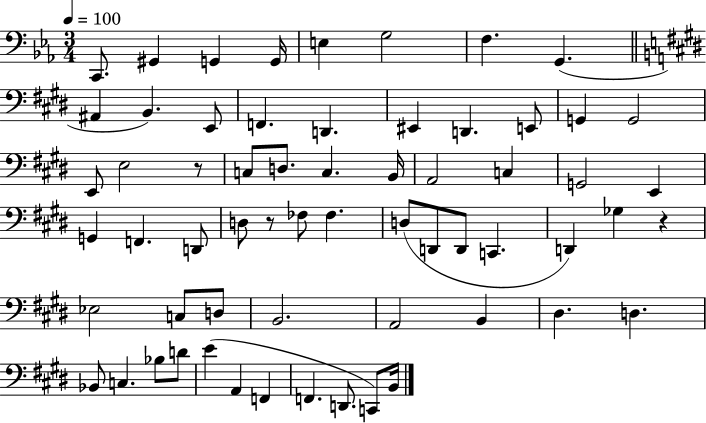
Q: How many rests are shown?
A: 3